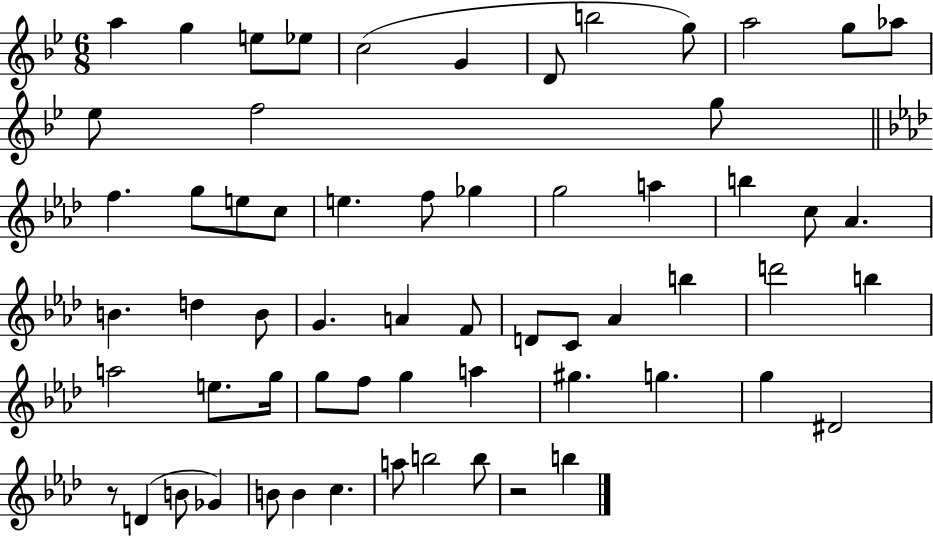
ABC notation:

X:1
T:
M:6/8
L:1/8
K:Bb
a2 g2 =e _e | (c4 G2 | D =b4 g) | a4 g _a |
e f4 g ||
K:Ab
f3 g =e c | =e3 f _g2 | g4 =a2 | =b2 c A3 |
=B3 =d2 =B | G3 =A2 F | =D C A2 =b2 | =d'4 =b2 |
=a4 =e3/2 g/2 | g f g2 =a2 | ^g3 =g3 | g2 ^D4 |
z (=D2 =B _G2) | =B =B2 c3 | =a =b4 =b | z4 =b2 |]